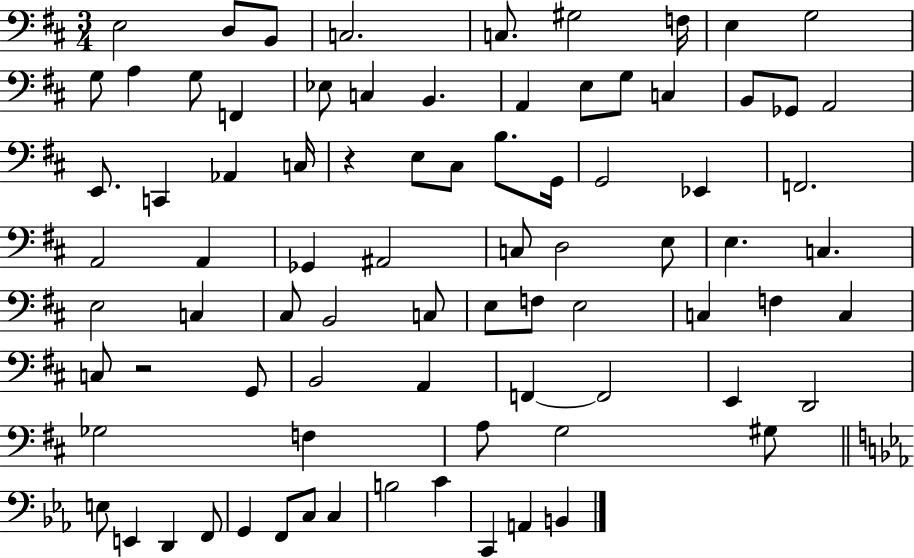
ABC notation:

X:1
T:
M:3/4
L:1/8
K:D clef=bass
E,4 D, B,, | =C,6 | =C,3/2 ^G,4 =F,/2 | E,2 G,4 |
G, A,2 G, =F,,2 | _E, =C,2 B,,3 | A,,2 E, G, =C,2 | B,, _G,, A,,4 |
E,,3/2 =C,,2 _A,,2 =C,/2 | z2 E, C, B,3/2 G,,/2 | G,,4 _E,,2 | =F,,6 |
A,,4 A,,2 | _G,,2 ^A,,4 | =C, D,4 E, | E,3 =C,3 |
E,4 =C,2 | C, B,,4 =C, | E, =F, E,4 | =C,2 =F,2 =C,2 |
=C, z4 G,, | B,,4 A,,2 | =F,,2- =F,,4 | E,,2 D,,4 |
_G,4 =F,2 | A, G,4 ^G, ||
K:Cm clef=bass
=E, =E,,2 D,,2 F,, | G,,2 F,, C, C,2 | =B,4 C2 | C,,2 =A,,2 =B,,2 |]